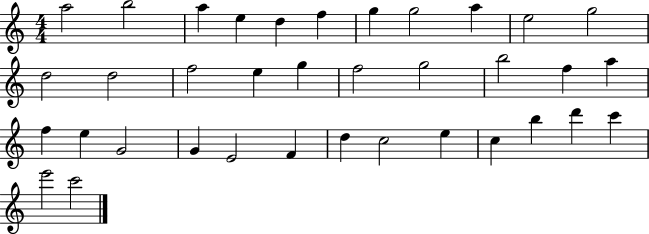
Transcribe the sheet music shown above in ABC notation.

X:1
T:
M:4/4
L:1/8
K:C
a4 b4 | a2 e2 d2 f2 | g2 g4 a2 | e4 g4 |
d4 d4 | f4 e2 g2 | f4 g4 | b4 f2 a2 |
f2 e2 G4 | G2 E4 F2 | d2 c4 e2 | c2 b2 d'2 c'2 |
e'4 c'4 |]